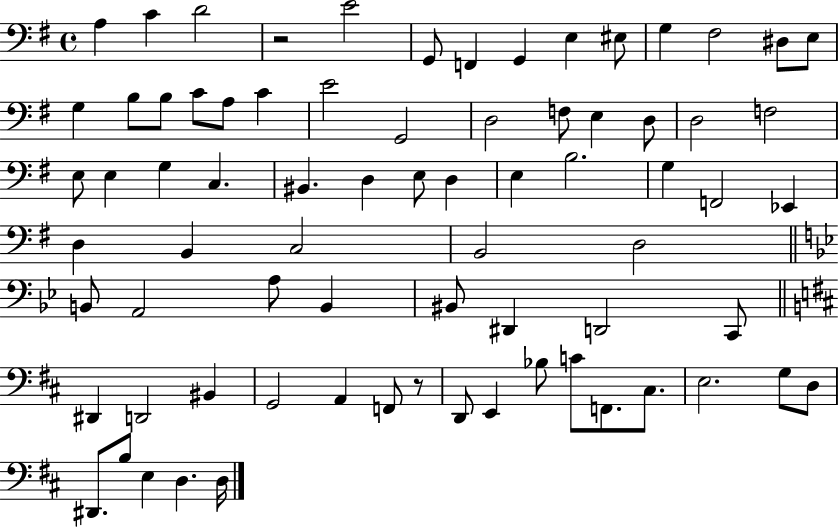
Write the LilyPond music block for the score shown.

{
  \clef bass
  \time 4/4
  \defaultTimeSignature
  \key g \major
  a4 c'4 d'2 | r2 e'2 | g,8 f,4 g,4 e4 eis8 | g4 fis2 dis8 e8 | \break g4 b8 b8 c'8 a8 c'4 | e'2 g,2 | d2 f8 e4 d8 | d2 f2 | \break e8 e4 g4 c4. | bis,4. d4 e8 d4 | e4 b2. | g4 f,2 ees,4 | \break d4 b,4 c2 | b,2 d2 | \bar "||" \break \key bes \major b,8 a,2 a8 b,4 | bis,8 dis,4 d,2 c,8 | \bar "||" \break \key d \major dis,4 d,2 bis,4 | g,2 a,4 f,8 r8 | d,8 e,4 bes8 c'8 f,8. cis8. | e2. g8 d8 | \break dis,8. b8 e4 d4. d16 | \bar "|."
}